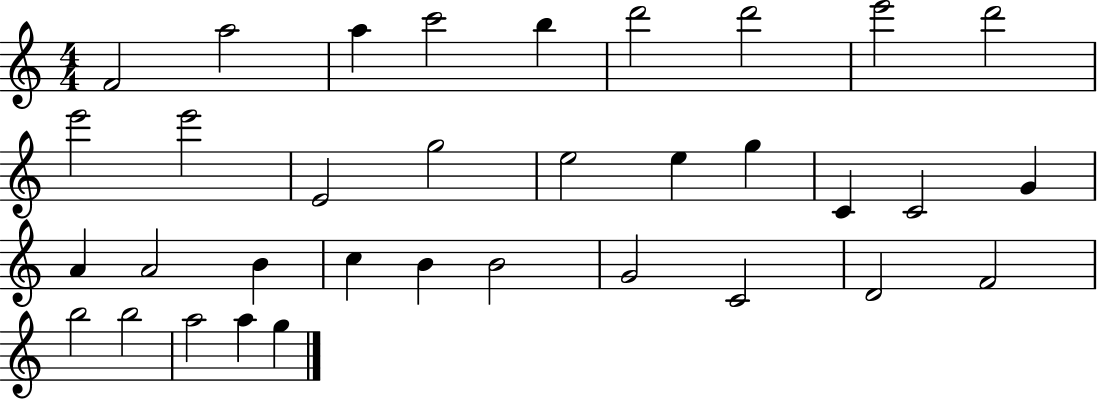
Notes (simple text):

F4/h A5/h A5/q C6/h B5/q D6/h D6/h E6/h D6/h E6/h E6/h E4/h G5/h E5/h E5/q G5/q C4/q C4/h G4/q A4/q A4/h B4/q C5/q B4/q B4/h G4/h C4/h D4/h F4/h B5/h B5/h A5/h A5/q G5/q